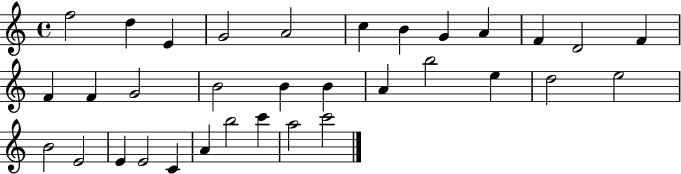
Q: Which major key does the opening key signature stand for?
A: C major